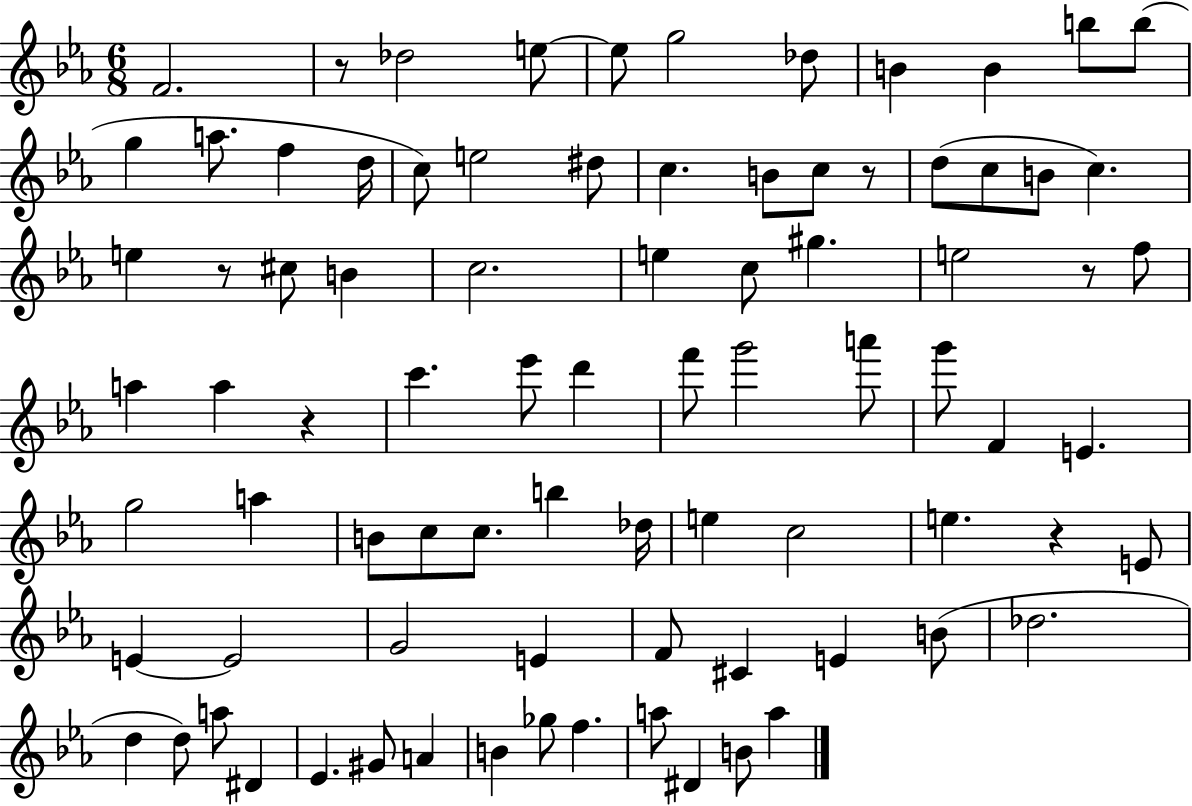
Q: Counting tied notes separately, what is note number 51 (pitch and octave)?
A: Db5